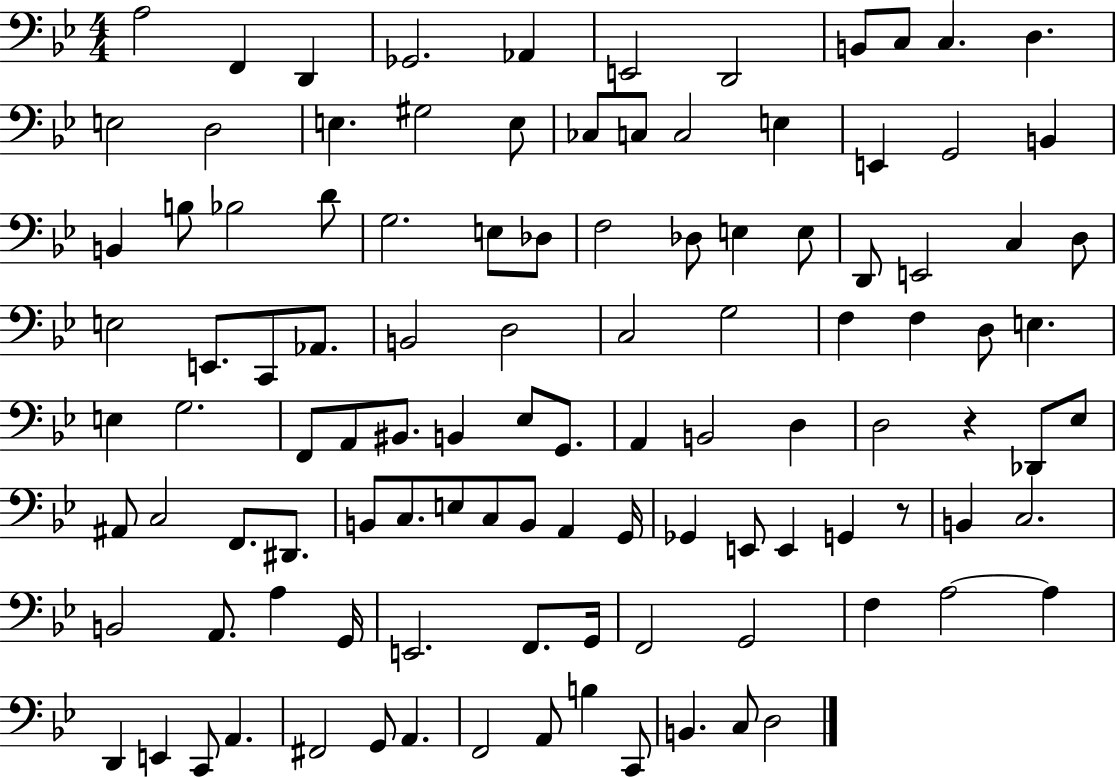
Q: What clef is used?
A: bass